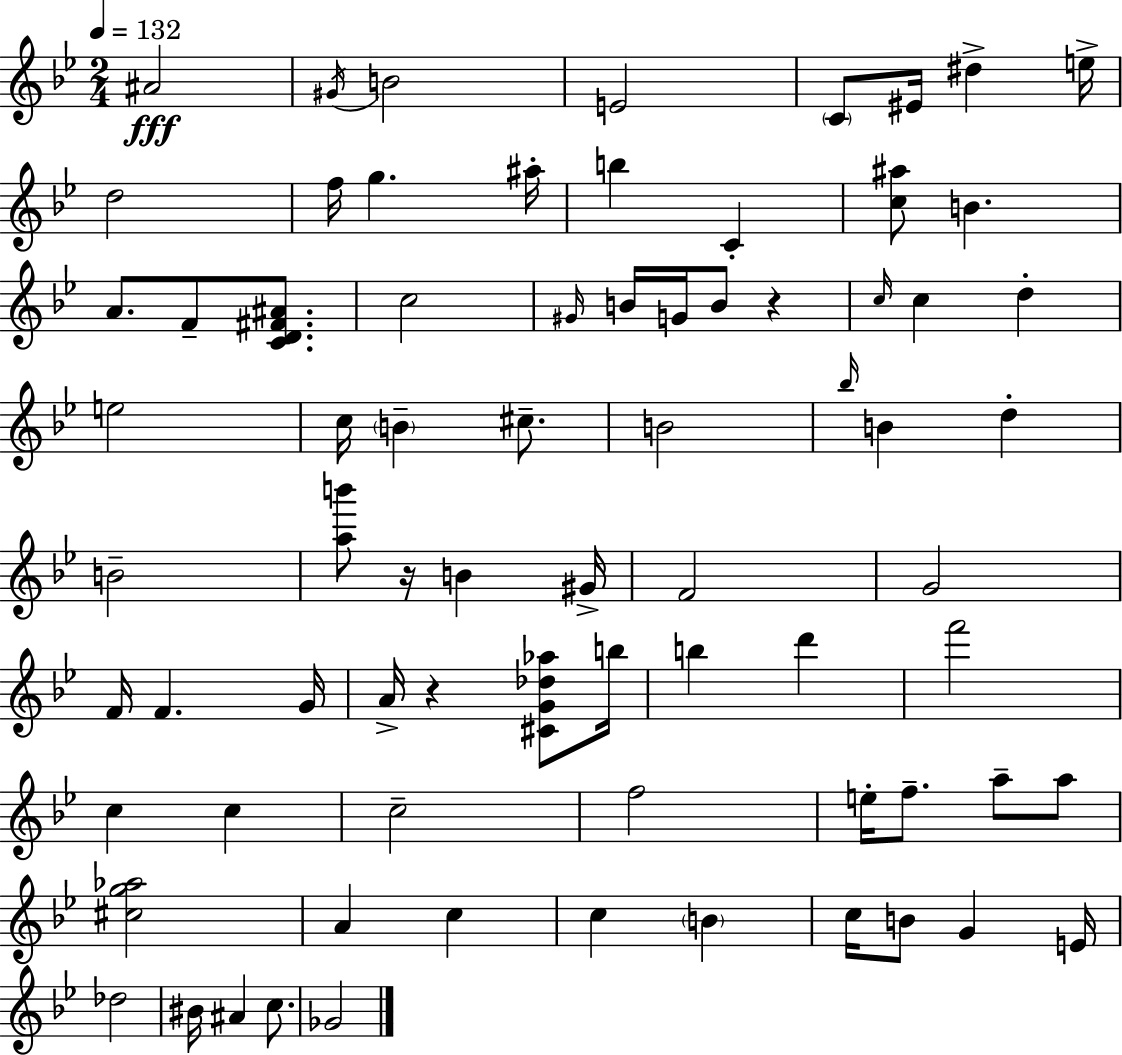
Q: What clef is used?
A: treble